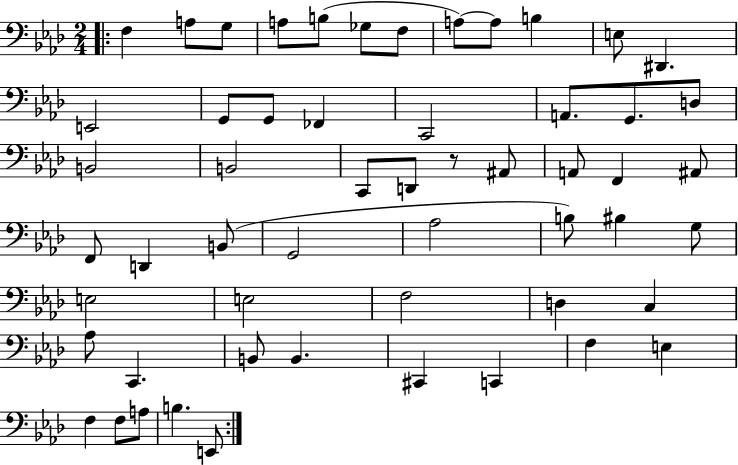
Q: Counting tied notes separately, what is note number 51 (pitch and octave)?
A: F3